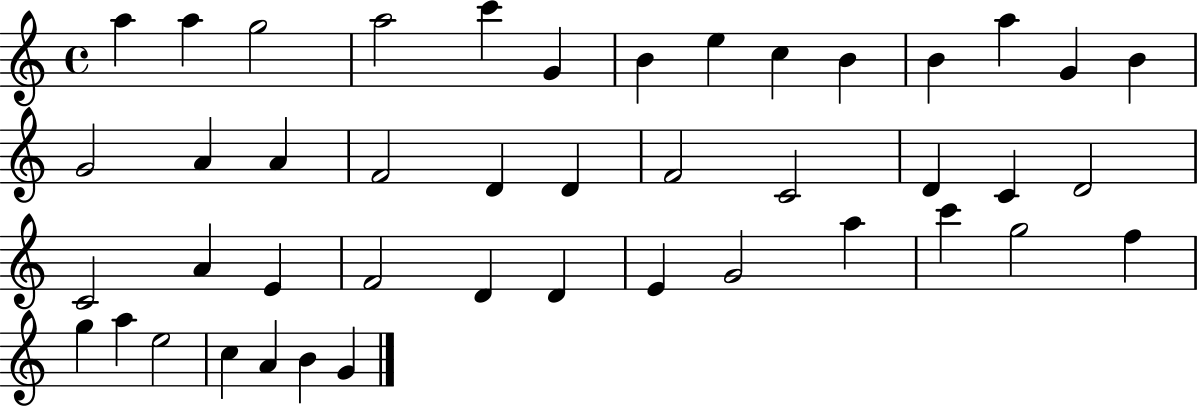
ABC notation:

X:1
T:
M:C
L:1/8
K:C
a2 a2 g4 | a4 c'2 G2 | B2 e2 c2 B2 | B2 a2 G2 B2 |
G4 A2 A2 | F4 D2 D2 | F4 C4 | D2 C2 D4 |
C4 A2 E2 | F4 D2 D2 | E2 G4 a2 | c'2 g4 f2 |
g2 a2 e4 | c2 A2 B2 G2 |]